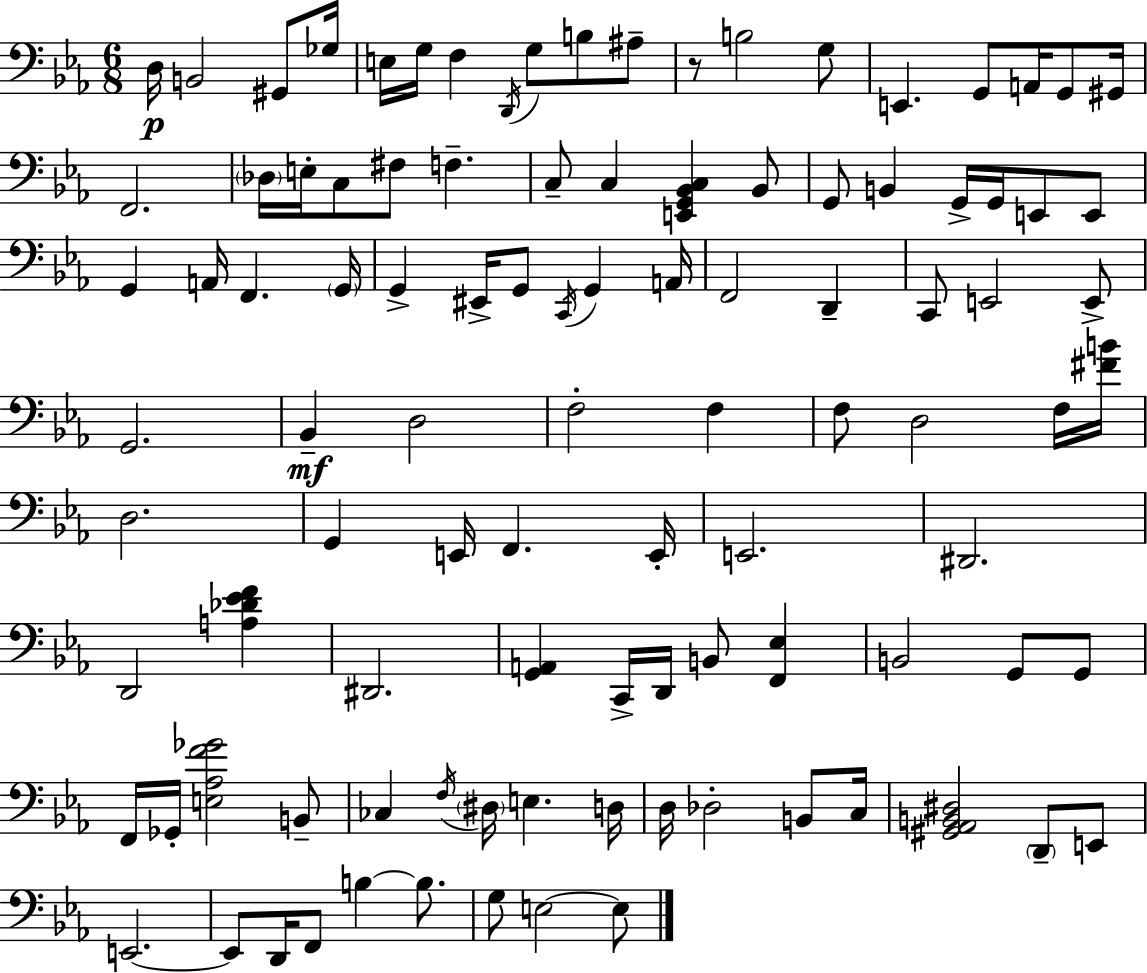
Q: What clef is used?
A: bass